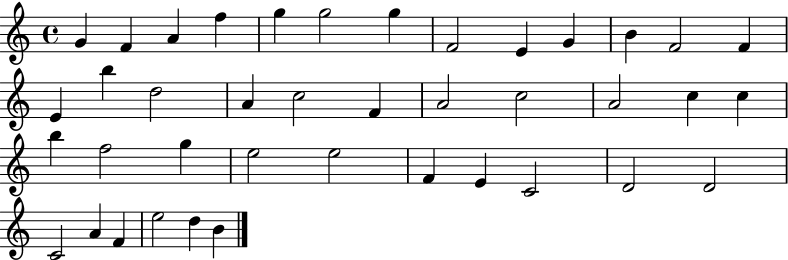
{
  \clef treble
  \time 4/4
  \defaultTimeSignature
  \key c \major
  g'4 f'4 a'4 f''4 | g''4 g''2 g''4 | f'2 e'4 g'4 | b'4 f'2 f'4 | \break e'4 b''4 d''2 | a'4 c''2 f'4 | a'2 c''2 | a'2 c''4 c''4 | \break b''4 f''2 g''4 | e''2 e''2 | f'4 e'4 c'2 | d'2 d'2 | \break c'2 a'4 f'4 | e''2 d''4 b'4 | \bar "|."
}